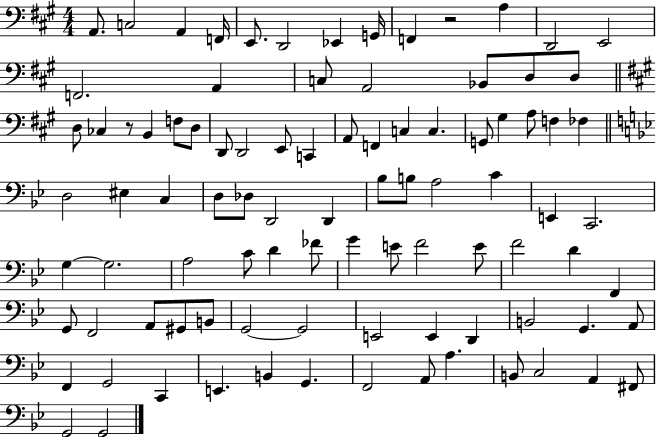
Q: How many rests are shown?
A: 2